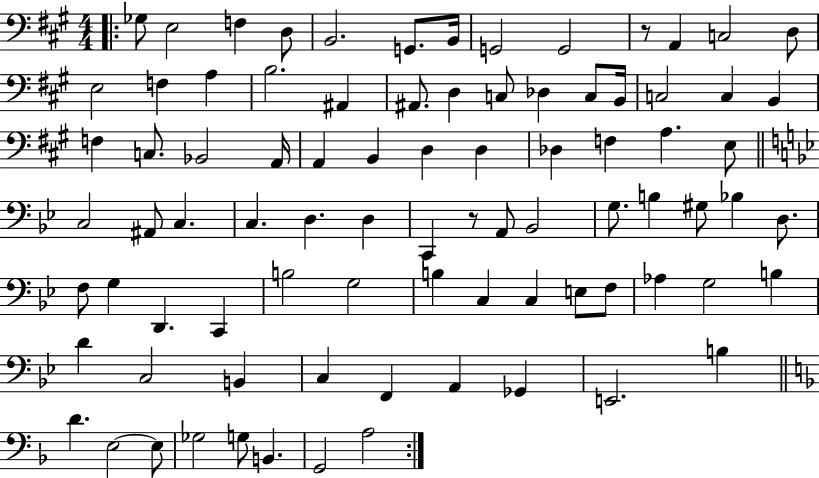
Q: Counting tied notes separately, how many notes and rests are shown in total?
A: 85